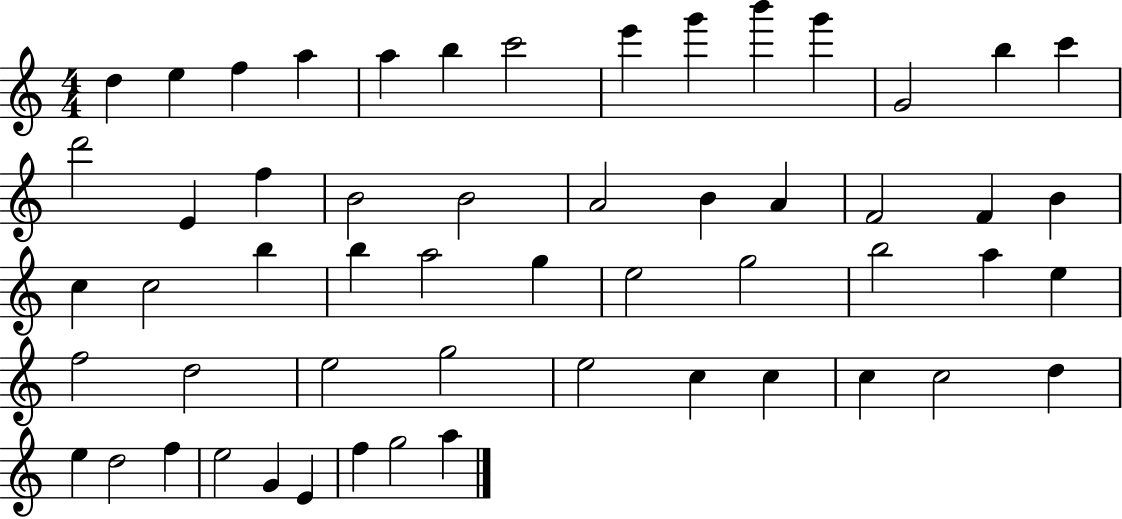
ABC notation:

X:1
T:
M:4/4
L:1/8
K:C
d2 e2 f2 a2 | a2 b2 c'4 | e'2 g'2 b'2 g'2 | G4 b2 c'2 |
d'4 E2 f2 | B4 B4 | A4 B2 A2 | F4 F2 B2 |
c2 c4 b2 | b2 a4 g2 | e4 g4 | b4 a2 e2 |
f4 d4 | e4 g4 | e4 c2 c2 | c2 c4 d2 |
e2 d4 f2 | e4 G2 E2 | f2 g4 a2 |]